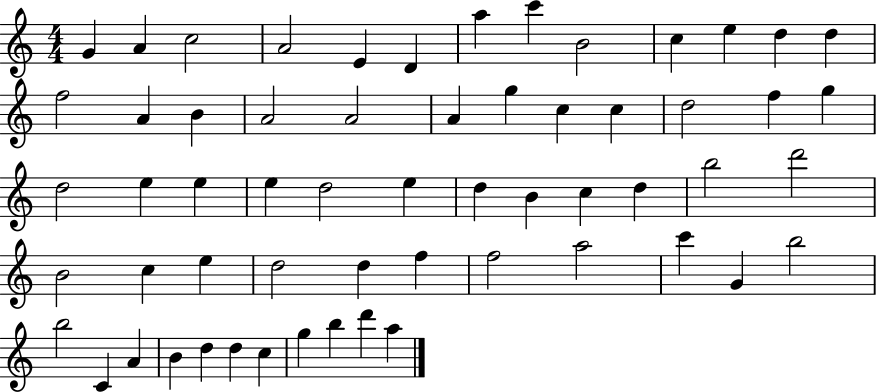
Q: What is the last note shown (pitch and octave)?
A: A5